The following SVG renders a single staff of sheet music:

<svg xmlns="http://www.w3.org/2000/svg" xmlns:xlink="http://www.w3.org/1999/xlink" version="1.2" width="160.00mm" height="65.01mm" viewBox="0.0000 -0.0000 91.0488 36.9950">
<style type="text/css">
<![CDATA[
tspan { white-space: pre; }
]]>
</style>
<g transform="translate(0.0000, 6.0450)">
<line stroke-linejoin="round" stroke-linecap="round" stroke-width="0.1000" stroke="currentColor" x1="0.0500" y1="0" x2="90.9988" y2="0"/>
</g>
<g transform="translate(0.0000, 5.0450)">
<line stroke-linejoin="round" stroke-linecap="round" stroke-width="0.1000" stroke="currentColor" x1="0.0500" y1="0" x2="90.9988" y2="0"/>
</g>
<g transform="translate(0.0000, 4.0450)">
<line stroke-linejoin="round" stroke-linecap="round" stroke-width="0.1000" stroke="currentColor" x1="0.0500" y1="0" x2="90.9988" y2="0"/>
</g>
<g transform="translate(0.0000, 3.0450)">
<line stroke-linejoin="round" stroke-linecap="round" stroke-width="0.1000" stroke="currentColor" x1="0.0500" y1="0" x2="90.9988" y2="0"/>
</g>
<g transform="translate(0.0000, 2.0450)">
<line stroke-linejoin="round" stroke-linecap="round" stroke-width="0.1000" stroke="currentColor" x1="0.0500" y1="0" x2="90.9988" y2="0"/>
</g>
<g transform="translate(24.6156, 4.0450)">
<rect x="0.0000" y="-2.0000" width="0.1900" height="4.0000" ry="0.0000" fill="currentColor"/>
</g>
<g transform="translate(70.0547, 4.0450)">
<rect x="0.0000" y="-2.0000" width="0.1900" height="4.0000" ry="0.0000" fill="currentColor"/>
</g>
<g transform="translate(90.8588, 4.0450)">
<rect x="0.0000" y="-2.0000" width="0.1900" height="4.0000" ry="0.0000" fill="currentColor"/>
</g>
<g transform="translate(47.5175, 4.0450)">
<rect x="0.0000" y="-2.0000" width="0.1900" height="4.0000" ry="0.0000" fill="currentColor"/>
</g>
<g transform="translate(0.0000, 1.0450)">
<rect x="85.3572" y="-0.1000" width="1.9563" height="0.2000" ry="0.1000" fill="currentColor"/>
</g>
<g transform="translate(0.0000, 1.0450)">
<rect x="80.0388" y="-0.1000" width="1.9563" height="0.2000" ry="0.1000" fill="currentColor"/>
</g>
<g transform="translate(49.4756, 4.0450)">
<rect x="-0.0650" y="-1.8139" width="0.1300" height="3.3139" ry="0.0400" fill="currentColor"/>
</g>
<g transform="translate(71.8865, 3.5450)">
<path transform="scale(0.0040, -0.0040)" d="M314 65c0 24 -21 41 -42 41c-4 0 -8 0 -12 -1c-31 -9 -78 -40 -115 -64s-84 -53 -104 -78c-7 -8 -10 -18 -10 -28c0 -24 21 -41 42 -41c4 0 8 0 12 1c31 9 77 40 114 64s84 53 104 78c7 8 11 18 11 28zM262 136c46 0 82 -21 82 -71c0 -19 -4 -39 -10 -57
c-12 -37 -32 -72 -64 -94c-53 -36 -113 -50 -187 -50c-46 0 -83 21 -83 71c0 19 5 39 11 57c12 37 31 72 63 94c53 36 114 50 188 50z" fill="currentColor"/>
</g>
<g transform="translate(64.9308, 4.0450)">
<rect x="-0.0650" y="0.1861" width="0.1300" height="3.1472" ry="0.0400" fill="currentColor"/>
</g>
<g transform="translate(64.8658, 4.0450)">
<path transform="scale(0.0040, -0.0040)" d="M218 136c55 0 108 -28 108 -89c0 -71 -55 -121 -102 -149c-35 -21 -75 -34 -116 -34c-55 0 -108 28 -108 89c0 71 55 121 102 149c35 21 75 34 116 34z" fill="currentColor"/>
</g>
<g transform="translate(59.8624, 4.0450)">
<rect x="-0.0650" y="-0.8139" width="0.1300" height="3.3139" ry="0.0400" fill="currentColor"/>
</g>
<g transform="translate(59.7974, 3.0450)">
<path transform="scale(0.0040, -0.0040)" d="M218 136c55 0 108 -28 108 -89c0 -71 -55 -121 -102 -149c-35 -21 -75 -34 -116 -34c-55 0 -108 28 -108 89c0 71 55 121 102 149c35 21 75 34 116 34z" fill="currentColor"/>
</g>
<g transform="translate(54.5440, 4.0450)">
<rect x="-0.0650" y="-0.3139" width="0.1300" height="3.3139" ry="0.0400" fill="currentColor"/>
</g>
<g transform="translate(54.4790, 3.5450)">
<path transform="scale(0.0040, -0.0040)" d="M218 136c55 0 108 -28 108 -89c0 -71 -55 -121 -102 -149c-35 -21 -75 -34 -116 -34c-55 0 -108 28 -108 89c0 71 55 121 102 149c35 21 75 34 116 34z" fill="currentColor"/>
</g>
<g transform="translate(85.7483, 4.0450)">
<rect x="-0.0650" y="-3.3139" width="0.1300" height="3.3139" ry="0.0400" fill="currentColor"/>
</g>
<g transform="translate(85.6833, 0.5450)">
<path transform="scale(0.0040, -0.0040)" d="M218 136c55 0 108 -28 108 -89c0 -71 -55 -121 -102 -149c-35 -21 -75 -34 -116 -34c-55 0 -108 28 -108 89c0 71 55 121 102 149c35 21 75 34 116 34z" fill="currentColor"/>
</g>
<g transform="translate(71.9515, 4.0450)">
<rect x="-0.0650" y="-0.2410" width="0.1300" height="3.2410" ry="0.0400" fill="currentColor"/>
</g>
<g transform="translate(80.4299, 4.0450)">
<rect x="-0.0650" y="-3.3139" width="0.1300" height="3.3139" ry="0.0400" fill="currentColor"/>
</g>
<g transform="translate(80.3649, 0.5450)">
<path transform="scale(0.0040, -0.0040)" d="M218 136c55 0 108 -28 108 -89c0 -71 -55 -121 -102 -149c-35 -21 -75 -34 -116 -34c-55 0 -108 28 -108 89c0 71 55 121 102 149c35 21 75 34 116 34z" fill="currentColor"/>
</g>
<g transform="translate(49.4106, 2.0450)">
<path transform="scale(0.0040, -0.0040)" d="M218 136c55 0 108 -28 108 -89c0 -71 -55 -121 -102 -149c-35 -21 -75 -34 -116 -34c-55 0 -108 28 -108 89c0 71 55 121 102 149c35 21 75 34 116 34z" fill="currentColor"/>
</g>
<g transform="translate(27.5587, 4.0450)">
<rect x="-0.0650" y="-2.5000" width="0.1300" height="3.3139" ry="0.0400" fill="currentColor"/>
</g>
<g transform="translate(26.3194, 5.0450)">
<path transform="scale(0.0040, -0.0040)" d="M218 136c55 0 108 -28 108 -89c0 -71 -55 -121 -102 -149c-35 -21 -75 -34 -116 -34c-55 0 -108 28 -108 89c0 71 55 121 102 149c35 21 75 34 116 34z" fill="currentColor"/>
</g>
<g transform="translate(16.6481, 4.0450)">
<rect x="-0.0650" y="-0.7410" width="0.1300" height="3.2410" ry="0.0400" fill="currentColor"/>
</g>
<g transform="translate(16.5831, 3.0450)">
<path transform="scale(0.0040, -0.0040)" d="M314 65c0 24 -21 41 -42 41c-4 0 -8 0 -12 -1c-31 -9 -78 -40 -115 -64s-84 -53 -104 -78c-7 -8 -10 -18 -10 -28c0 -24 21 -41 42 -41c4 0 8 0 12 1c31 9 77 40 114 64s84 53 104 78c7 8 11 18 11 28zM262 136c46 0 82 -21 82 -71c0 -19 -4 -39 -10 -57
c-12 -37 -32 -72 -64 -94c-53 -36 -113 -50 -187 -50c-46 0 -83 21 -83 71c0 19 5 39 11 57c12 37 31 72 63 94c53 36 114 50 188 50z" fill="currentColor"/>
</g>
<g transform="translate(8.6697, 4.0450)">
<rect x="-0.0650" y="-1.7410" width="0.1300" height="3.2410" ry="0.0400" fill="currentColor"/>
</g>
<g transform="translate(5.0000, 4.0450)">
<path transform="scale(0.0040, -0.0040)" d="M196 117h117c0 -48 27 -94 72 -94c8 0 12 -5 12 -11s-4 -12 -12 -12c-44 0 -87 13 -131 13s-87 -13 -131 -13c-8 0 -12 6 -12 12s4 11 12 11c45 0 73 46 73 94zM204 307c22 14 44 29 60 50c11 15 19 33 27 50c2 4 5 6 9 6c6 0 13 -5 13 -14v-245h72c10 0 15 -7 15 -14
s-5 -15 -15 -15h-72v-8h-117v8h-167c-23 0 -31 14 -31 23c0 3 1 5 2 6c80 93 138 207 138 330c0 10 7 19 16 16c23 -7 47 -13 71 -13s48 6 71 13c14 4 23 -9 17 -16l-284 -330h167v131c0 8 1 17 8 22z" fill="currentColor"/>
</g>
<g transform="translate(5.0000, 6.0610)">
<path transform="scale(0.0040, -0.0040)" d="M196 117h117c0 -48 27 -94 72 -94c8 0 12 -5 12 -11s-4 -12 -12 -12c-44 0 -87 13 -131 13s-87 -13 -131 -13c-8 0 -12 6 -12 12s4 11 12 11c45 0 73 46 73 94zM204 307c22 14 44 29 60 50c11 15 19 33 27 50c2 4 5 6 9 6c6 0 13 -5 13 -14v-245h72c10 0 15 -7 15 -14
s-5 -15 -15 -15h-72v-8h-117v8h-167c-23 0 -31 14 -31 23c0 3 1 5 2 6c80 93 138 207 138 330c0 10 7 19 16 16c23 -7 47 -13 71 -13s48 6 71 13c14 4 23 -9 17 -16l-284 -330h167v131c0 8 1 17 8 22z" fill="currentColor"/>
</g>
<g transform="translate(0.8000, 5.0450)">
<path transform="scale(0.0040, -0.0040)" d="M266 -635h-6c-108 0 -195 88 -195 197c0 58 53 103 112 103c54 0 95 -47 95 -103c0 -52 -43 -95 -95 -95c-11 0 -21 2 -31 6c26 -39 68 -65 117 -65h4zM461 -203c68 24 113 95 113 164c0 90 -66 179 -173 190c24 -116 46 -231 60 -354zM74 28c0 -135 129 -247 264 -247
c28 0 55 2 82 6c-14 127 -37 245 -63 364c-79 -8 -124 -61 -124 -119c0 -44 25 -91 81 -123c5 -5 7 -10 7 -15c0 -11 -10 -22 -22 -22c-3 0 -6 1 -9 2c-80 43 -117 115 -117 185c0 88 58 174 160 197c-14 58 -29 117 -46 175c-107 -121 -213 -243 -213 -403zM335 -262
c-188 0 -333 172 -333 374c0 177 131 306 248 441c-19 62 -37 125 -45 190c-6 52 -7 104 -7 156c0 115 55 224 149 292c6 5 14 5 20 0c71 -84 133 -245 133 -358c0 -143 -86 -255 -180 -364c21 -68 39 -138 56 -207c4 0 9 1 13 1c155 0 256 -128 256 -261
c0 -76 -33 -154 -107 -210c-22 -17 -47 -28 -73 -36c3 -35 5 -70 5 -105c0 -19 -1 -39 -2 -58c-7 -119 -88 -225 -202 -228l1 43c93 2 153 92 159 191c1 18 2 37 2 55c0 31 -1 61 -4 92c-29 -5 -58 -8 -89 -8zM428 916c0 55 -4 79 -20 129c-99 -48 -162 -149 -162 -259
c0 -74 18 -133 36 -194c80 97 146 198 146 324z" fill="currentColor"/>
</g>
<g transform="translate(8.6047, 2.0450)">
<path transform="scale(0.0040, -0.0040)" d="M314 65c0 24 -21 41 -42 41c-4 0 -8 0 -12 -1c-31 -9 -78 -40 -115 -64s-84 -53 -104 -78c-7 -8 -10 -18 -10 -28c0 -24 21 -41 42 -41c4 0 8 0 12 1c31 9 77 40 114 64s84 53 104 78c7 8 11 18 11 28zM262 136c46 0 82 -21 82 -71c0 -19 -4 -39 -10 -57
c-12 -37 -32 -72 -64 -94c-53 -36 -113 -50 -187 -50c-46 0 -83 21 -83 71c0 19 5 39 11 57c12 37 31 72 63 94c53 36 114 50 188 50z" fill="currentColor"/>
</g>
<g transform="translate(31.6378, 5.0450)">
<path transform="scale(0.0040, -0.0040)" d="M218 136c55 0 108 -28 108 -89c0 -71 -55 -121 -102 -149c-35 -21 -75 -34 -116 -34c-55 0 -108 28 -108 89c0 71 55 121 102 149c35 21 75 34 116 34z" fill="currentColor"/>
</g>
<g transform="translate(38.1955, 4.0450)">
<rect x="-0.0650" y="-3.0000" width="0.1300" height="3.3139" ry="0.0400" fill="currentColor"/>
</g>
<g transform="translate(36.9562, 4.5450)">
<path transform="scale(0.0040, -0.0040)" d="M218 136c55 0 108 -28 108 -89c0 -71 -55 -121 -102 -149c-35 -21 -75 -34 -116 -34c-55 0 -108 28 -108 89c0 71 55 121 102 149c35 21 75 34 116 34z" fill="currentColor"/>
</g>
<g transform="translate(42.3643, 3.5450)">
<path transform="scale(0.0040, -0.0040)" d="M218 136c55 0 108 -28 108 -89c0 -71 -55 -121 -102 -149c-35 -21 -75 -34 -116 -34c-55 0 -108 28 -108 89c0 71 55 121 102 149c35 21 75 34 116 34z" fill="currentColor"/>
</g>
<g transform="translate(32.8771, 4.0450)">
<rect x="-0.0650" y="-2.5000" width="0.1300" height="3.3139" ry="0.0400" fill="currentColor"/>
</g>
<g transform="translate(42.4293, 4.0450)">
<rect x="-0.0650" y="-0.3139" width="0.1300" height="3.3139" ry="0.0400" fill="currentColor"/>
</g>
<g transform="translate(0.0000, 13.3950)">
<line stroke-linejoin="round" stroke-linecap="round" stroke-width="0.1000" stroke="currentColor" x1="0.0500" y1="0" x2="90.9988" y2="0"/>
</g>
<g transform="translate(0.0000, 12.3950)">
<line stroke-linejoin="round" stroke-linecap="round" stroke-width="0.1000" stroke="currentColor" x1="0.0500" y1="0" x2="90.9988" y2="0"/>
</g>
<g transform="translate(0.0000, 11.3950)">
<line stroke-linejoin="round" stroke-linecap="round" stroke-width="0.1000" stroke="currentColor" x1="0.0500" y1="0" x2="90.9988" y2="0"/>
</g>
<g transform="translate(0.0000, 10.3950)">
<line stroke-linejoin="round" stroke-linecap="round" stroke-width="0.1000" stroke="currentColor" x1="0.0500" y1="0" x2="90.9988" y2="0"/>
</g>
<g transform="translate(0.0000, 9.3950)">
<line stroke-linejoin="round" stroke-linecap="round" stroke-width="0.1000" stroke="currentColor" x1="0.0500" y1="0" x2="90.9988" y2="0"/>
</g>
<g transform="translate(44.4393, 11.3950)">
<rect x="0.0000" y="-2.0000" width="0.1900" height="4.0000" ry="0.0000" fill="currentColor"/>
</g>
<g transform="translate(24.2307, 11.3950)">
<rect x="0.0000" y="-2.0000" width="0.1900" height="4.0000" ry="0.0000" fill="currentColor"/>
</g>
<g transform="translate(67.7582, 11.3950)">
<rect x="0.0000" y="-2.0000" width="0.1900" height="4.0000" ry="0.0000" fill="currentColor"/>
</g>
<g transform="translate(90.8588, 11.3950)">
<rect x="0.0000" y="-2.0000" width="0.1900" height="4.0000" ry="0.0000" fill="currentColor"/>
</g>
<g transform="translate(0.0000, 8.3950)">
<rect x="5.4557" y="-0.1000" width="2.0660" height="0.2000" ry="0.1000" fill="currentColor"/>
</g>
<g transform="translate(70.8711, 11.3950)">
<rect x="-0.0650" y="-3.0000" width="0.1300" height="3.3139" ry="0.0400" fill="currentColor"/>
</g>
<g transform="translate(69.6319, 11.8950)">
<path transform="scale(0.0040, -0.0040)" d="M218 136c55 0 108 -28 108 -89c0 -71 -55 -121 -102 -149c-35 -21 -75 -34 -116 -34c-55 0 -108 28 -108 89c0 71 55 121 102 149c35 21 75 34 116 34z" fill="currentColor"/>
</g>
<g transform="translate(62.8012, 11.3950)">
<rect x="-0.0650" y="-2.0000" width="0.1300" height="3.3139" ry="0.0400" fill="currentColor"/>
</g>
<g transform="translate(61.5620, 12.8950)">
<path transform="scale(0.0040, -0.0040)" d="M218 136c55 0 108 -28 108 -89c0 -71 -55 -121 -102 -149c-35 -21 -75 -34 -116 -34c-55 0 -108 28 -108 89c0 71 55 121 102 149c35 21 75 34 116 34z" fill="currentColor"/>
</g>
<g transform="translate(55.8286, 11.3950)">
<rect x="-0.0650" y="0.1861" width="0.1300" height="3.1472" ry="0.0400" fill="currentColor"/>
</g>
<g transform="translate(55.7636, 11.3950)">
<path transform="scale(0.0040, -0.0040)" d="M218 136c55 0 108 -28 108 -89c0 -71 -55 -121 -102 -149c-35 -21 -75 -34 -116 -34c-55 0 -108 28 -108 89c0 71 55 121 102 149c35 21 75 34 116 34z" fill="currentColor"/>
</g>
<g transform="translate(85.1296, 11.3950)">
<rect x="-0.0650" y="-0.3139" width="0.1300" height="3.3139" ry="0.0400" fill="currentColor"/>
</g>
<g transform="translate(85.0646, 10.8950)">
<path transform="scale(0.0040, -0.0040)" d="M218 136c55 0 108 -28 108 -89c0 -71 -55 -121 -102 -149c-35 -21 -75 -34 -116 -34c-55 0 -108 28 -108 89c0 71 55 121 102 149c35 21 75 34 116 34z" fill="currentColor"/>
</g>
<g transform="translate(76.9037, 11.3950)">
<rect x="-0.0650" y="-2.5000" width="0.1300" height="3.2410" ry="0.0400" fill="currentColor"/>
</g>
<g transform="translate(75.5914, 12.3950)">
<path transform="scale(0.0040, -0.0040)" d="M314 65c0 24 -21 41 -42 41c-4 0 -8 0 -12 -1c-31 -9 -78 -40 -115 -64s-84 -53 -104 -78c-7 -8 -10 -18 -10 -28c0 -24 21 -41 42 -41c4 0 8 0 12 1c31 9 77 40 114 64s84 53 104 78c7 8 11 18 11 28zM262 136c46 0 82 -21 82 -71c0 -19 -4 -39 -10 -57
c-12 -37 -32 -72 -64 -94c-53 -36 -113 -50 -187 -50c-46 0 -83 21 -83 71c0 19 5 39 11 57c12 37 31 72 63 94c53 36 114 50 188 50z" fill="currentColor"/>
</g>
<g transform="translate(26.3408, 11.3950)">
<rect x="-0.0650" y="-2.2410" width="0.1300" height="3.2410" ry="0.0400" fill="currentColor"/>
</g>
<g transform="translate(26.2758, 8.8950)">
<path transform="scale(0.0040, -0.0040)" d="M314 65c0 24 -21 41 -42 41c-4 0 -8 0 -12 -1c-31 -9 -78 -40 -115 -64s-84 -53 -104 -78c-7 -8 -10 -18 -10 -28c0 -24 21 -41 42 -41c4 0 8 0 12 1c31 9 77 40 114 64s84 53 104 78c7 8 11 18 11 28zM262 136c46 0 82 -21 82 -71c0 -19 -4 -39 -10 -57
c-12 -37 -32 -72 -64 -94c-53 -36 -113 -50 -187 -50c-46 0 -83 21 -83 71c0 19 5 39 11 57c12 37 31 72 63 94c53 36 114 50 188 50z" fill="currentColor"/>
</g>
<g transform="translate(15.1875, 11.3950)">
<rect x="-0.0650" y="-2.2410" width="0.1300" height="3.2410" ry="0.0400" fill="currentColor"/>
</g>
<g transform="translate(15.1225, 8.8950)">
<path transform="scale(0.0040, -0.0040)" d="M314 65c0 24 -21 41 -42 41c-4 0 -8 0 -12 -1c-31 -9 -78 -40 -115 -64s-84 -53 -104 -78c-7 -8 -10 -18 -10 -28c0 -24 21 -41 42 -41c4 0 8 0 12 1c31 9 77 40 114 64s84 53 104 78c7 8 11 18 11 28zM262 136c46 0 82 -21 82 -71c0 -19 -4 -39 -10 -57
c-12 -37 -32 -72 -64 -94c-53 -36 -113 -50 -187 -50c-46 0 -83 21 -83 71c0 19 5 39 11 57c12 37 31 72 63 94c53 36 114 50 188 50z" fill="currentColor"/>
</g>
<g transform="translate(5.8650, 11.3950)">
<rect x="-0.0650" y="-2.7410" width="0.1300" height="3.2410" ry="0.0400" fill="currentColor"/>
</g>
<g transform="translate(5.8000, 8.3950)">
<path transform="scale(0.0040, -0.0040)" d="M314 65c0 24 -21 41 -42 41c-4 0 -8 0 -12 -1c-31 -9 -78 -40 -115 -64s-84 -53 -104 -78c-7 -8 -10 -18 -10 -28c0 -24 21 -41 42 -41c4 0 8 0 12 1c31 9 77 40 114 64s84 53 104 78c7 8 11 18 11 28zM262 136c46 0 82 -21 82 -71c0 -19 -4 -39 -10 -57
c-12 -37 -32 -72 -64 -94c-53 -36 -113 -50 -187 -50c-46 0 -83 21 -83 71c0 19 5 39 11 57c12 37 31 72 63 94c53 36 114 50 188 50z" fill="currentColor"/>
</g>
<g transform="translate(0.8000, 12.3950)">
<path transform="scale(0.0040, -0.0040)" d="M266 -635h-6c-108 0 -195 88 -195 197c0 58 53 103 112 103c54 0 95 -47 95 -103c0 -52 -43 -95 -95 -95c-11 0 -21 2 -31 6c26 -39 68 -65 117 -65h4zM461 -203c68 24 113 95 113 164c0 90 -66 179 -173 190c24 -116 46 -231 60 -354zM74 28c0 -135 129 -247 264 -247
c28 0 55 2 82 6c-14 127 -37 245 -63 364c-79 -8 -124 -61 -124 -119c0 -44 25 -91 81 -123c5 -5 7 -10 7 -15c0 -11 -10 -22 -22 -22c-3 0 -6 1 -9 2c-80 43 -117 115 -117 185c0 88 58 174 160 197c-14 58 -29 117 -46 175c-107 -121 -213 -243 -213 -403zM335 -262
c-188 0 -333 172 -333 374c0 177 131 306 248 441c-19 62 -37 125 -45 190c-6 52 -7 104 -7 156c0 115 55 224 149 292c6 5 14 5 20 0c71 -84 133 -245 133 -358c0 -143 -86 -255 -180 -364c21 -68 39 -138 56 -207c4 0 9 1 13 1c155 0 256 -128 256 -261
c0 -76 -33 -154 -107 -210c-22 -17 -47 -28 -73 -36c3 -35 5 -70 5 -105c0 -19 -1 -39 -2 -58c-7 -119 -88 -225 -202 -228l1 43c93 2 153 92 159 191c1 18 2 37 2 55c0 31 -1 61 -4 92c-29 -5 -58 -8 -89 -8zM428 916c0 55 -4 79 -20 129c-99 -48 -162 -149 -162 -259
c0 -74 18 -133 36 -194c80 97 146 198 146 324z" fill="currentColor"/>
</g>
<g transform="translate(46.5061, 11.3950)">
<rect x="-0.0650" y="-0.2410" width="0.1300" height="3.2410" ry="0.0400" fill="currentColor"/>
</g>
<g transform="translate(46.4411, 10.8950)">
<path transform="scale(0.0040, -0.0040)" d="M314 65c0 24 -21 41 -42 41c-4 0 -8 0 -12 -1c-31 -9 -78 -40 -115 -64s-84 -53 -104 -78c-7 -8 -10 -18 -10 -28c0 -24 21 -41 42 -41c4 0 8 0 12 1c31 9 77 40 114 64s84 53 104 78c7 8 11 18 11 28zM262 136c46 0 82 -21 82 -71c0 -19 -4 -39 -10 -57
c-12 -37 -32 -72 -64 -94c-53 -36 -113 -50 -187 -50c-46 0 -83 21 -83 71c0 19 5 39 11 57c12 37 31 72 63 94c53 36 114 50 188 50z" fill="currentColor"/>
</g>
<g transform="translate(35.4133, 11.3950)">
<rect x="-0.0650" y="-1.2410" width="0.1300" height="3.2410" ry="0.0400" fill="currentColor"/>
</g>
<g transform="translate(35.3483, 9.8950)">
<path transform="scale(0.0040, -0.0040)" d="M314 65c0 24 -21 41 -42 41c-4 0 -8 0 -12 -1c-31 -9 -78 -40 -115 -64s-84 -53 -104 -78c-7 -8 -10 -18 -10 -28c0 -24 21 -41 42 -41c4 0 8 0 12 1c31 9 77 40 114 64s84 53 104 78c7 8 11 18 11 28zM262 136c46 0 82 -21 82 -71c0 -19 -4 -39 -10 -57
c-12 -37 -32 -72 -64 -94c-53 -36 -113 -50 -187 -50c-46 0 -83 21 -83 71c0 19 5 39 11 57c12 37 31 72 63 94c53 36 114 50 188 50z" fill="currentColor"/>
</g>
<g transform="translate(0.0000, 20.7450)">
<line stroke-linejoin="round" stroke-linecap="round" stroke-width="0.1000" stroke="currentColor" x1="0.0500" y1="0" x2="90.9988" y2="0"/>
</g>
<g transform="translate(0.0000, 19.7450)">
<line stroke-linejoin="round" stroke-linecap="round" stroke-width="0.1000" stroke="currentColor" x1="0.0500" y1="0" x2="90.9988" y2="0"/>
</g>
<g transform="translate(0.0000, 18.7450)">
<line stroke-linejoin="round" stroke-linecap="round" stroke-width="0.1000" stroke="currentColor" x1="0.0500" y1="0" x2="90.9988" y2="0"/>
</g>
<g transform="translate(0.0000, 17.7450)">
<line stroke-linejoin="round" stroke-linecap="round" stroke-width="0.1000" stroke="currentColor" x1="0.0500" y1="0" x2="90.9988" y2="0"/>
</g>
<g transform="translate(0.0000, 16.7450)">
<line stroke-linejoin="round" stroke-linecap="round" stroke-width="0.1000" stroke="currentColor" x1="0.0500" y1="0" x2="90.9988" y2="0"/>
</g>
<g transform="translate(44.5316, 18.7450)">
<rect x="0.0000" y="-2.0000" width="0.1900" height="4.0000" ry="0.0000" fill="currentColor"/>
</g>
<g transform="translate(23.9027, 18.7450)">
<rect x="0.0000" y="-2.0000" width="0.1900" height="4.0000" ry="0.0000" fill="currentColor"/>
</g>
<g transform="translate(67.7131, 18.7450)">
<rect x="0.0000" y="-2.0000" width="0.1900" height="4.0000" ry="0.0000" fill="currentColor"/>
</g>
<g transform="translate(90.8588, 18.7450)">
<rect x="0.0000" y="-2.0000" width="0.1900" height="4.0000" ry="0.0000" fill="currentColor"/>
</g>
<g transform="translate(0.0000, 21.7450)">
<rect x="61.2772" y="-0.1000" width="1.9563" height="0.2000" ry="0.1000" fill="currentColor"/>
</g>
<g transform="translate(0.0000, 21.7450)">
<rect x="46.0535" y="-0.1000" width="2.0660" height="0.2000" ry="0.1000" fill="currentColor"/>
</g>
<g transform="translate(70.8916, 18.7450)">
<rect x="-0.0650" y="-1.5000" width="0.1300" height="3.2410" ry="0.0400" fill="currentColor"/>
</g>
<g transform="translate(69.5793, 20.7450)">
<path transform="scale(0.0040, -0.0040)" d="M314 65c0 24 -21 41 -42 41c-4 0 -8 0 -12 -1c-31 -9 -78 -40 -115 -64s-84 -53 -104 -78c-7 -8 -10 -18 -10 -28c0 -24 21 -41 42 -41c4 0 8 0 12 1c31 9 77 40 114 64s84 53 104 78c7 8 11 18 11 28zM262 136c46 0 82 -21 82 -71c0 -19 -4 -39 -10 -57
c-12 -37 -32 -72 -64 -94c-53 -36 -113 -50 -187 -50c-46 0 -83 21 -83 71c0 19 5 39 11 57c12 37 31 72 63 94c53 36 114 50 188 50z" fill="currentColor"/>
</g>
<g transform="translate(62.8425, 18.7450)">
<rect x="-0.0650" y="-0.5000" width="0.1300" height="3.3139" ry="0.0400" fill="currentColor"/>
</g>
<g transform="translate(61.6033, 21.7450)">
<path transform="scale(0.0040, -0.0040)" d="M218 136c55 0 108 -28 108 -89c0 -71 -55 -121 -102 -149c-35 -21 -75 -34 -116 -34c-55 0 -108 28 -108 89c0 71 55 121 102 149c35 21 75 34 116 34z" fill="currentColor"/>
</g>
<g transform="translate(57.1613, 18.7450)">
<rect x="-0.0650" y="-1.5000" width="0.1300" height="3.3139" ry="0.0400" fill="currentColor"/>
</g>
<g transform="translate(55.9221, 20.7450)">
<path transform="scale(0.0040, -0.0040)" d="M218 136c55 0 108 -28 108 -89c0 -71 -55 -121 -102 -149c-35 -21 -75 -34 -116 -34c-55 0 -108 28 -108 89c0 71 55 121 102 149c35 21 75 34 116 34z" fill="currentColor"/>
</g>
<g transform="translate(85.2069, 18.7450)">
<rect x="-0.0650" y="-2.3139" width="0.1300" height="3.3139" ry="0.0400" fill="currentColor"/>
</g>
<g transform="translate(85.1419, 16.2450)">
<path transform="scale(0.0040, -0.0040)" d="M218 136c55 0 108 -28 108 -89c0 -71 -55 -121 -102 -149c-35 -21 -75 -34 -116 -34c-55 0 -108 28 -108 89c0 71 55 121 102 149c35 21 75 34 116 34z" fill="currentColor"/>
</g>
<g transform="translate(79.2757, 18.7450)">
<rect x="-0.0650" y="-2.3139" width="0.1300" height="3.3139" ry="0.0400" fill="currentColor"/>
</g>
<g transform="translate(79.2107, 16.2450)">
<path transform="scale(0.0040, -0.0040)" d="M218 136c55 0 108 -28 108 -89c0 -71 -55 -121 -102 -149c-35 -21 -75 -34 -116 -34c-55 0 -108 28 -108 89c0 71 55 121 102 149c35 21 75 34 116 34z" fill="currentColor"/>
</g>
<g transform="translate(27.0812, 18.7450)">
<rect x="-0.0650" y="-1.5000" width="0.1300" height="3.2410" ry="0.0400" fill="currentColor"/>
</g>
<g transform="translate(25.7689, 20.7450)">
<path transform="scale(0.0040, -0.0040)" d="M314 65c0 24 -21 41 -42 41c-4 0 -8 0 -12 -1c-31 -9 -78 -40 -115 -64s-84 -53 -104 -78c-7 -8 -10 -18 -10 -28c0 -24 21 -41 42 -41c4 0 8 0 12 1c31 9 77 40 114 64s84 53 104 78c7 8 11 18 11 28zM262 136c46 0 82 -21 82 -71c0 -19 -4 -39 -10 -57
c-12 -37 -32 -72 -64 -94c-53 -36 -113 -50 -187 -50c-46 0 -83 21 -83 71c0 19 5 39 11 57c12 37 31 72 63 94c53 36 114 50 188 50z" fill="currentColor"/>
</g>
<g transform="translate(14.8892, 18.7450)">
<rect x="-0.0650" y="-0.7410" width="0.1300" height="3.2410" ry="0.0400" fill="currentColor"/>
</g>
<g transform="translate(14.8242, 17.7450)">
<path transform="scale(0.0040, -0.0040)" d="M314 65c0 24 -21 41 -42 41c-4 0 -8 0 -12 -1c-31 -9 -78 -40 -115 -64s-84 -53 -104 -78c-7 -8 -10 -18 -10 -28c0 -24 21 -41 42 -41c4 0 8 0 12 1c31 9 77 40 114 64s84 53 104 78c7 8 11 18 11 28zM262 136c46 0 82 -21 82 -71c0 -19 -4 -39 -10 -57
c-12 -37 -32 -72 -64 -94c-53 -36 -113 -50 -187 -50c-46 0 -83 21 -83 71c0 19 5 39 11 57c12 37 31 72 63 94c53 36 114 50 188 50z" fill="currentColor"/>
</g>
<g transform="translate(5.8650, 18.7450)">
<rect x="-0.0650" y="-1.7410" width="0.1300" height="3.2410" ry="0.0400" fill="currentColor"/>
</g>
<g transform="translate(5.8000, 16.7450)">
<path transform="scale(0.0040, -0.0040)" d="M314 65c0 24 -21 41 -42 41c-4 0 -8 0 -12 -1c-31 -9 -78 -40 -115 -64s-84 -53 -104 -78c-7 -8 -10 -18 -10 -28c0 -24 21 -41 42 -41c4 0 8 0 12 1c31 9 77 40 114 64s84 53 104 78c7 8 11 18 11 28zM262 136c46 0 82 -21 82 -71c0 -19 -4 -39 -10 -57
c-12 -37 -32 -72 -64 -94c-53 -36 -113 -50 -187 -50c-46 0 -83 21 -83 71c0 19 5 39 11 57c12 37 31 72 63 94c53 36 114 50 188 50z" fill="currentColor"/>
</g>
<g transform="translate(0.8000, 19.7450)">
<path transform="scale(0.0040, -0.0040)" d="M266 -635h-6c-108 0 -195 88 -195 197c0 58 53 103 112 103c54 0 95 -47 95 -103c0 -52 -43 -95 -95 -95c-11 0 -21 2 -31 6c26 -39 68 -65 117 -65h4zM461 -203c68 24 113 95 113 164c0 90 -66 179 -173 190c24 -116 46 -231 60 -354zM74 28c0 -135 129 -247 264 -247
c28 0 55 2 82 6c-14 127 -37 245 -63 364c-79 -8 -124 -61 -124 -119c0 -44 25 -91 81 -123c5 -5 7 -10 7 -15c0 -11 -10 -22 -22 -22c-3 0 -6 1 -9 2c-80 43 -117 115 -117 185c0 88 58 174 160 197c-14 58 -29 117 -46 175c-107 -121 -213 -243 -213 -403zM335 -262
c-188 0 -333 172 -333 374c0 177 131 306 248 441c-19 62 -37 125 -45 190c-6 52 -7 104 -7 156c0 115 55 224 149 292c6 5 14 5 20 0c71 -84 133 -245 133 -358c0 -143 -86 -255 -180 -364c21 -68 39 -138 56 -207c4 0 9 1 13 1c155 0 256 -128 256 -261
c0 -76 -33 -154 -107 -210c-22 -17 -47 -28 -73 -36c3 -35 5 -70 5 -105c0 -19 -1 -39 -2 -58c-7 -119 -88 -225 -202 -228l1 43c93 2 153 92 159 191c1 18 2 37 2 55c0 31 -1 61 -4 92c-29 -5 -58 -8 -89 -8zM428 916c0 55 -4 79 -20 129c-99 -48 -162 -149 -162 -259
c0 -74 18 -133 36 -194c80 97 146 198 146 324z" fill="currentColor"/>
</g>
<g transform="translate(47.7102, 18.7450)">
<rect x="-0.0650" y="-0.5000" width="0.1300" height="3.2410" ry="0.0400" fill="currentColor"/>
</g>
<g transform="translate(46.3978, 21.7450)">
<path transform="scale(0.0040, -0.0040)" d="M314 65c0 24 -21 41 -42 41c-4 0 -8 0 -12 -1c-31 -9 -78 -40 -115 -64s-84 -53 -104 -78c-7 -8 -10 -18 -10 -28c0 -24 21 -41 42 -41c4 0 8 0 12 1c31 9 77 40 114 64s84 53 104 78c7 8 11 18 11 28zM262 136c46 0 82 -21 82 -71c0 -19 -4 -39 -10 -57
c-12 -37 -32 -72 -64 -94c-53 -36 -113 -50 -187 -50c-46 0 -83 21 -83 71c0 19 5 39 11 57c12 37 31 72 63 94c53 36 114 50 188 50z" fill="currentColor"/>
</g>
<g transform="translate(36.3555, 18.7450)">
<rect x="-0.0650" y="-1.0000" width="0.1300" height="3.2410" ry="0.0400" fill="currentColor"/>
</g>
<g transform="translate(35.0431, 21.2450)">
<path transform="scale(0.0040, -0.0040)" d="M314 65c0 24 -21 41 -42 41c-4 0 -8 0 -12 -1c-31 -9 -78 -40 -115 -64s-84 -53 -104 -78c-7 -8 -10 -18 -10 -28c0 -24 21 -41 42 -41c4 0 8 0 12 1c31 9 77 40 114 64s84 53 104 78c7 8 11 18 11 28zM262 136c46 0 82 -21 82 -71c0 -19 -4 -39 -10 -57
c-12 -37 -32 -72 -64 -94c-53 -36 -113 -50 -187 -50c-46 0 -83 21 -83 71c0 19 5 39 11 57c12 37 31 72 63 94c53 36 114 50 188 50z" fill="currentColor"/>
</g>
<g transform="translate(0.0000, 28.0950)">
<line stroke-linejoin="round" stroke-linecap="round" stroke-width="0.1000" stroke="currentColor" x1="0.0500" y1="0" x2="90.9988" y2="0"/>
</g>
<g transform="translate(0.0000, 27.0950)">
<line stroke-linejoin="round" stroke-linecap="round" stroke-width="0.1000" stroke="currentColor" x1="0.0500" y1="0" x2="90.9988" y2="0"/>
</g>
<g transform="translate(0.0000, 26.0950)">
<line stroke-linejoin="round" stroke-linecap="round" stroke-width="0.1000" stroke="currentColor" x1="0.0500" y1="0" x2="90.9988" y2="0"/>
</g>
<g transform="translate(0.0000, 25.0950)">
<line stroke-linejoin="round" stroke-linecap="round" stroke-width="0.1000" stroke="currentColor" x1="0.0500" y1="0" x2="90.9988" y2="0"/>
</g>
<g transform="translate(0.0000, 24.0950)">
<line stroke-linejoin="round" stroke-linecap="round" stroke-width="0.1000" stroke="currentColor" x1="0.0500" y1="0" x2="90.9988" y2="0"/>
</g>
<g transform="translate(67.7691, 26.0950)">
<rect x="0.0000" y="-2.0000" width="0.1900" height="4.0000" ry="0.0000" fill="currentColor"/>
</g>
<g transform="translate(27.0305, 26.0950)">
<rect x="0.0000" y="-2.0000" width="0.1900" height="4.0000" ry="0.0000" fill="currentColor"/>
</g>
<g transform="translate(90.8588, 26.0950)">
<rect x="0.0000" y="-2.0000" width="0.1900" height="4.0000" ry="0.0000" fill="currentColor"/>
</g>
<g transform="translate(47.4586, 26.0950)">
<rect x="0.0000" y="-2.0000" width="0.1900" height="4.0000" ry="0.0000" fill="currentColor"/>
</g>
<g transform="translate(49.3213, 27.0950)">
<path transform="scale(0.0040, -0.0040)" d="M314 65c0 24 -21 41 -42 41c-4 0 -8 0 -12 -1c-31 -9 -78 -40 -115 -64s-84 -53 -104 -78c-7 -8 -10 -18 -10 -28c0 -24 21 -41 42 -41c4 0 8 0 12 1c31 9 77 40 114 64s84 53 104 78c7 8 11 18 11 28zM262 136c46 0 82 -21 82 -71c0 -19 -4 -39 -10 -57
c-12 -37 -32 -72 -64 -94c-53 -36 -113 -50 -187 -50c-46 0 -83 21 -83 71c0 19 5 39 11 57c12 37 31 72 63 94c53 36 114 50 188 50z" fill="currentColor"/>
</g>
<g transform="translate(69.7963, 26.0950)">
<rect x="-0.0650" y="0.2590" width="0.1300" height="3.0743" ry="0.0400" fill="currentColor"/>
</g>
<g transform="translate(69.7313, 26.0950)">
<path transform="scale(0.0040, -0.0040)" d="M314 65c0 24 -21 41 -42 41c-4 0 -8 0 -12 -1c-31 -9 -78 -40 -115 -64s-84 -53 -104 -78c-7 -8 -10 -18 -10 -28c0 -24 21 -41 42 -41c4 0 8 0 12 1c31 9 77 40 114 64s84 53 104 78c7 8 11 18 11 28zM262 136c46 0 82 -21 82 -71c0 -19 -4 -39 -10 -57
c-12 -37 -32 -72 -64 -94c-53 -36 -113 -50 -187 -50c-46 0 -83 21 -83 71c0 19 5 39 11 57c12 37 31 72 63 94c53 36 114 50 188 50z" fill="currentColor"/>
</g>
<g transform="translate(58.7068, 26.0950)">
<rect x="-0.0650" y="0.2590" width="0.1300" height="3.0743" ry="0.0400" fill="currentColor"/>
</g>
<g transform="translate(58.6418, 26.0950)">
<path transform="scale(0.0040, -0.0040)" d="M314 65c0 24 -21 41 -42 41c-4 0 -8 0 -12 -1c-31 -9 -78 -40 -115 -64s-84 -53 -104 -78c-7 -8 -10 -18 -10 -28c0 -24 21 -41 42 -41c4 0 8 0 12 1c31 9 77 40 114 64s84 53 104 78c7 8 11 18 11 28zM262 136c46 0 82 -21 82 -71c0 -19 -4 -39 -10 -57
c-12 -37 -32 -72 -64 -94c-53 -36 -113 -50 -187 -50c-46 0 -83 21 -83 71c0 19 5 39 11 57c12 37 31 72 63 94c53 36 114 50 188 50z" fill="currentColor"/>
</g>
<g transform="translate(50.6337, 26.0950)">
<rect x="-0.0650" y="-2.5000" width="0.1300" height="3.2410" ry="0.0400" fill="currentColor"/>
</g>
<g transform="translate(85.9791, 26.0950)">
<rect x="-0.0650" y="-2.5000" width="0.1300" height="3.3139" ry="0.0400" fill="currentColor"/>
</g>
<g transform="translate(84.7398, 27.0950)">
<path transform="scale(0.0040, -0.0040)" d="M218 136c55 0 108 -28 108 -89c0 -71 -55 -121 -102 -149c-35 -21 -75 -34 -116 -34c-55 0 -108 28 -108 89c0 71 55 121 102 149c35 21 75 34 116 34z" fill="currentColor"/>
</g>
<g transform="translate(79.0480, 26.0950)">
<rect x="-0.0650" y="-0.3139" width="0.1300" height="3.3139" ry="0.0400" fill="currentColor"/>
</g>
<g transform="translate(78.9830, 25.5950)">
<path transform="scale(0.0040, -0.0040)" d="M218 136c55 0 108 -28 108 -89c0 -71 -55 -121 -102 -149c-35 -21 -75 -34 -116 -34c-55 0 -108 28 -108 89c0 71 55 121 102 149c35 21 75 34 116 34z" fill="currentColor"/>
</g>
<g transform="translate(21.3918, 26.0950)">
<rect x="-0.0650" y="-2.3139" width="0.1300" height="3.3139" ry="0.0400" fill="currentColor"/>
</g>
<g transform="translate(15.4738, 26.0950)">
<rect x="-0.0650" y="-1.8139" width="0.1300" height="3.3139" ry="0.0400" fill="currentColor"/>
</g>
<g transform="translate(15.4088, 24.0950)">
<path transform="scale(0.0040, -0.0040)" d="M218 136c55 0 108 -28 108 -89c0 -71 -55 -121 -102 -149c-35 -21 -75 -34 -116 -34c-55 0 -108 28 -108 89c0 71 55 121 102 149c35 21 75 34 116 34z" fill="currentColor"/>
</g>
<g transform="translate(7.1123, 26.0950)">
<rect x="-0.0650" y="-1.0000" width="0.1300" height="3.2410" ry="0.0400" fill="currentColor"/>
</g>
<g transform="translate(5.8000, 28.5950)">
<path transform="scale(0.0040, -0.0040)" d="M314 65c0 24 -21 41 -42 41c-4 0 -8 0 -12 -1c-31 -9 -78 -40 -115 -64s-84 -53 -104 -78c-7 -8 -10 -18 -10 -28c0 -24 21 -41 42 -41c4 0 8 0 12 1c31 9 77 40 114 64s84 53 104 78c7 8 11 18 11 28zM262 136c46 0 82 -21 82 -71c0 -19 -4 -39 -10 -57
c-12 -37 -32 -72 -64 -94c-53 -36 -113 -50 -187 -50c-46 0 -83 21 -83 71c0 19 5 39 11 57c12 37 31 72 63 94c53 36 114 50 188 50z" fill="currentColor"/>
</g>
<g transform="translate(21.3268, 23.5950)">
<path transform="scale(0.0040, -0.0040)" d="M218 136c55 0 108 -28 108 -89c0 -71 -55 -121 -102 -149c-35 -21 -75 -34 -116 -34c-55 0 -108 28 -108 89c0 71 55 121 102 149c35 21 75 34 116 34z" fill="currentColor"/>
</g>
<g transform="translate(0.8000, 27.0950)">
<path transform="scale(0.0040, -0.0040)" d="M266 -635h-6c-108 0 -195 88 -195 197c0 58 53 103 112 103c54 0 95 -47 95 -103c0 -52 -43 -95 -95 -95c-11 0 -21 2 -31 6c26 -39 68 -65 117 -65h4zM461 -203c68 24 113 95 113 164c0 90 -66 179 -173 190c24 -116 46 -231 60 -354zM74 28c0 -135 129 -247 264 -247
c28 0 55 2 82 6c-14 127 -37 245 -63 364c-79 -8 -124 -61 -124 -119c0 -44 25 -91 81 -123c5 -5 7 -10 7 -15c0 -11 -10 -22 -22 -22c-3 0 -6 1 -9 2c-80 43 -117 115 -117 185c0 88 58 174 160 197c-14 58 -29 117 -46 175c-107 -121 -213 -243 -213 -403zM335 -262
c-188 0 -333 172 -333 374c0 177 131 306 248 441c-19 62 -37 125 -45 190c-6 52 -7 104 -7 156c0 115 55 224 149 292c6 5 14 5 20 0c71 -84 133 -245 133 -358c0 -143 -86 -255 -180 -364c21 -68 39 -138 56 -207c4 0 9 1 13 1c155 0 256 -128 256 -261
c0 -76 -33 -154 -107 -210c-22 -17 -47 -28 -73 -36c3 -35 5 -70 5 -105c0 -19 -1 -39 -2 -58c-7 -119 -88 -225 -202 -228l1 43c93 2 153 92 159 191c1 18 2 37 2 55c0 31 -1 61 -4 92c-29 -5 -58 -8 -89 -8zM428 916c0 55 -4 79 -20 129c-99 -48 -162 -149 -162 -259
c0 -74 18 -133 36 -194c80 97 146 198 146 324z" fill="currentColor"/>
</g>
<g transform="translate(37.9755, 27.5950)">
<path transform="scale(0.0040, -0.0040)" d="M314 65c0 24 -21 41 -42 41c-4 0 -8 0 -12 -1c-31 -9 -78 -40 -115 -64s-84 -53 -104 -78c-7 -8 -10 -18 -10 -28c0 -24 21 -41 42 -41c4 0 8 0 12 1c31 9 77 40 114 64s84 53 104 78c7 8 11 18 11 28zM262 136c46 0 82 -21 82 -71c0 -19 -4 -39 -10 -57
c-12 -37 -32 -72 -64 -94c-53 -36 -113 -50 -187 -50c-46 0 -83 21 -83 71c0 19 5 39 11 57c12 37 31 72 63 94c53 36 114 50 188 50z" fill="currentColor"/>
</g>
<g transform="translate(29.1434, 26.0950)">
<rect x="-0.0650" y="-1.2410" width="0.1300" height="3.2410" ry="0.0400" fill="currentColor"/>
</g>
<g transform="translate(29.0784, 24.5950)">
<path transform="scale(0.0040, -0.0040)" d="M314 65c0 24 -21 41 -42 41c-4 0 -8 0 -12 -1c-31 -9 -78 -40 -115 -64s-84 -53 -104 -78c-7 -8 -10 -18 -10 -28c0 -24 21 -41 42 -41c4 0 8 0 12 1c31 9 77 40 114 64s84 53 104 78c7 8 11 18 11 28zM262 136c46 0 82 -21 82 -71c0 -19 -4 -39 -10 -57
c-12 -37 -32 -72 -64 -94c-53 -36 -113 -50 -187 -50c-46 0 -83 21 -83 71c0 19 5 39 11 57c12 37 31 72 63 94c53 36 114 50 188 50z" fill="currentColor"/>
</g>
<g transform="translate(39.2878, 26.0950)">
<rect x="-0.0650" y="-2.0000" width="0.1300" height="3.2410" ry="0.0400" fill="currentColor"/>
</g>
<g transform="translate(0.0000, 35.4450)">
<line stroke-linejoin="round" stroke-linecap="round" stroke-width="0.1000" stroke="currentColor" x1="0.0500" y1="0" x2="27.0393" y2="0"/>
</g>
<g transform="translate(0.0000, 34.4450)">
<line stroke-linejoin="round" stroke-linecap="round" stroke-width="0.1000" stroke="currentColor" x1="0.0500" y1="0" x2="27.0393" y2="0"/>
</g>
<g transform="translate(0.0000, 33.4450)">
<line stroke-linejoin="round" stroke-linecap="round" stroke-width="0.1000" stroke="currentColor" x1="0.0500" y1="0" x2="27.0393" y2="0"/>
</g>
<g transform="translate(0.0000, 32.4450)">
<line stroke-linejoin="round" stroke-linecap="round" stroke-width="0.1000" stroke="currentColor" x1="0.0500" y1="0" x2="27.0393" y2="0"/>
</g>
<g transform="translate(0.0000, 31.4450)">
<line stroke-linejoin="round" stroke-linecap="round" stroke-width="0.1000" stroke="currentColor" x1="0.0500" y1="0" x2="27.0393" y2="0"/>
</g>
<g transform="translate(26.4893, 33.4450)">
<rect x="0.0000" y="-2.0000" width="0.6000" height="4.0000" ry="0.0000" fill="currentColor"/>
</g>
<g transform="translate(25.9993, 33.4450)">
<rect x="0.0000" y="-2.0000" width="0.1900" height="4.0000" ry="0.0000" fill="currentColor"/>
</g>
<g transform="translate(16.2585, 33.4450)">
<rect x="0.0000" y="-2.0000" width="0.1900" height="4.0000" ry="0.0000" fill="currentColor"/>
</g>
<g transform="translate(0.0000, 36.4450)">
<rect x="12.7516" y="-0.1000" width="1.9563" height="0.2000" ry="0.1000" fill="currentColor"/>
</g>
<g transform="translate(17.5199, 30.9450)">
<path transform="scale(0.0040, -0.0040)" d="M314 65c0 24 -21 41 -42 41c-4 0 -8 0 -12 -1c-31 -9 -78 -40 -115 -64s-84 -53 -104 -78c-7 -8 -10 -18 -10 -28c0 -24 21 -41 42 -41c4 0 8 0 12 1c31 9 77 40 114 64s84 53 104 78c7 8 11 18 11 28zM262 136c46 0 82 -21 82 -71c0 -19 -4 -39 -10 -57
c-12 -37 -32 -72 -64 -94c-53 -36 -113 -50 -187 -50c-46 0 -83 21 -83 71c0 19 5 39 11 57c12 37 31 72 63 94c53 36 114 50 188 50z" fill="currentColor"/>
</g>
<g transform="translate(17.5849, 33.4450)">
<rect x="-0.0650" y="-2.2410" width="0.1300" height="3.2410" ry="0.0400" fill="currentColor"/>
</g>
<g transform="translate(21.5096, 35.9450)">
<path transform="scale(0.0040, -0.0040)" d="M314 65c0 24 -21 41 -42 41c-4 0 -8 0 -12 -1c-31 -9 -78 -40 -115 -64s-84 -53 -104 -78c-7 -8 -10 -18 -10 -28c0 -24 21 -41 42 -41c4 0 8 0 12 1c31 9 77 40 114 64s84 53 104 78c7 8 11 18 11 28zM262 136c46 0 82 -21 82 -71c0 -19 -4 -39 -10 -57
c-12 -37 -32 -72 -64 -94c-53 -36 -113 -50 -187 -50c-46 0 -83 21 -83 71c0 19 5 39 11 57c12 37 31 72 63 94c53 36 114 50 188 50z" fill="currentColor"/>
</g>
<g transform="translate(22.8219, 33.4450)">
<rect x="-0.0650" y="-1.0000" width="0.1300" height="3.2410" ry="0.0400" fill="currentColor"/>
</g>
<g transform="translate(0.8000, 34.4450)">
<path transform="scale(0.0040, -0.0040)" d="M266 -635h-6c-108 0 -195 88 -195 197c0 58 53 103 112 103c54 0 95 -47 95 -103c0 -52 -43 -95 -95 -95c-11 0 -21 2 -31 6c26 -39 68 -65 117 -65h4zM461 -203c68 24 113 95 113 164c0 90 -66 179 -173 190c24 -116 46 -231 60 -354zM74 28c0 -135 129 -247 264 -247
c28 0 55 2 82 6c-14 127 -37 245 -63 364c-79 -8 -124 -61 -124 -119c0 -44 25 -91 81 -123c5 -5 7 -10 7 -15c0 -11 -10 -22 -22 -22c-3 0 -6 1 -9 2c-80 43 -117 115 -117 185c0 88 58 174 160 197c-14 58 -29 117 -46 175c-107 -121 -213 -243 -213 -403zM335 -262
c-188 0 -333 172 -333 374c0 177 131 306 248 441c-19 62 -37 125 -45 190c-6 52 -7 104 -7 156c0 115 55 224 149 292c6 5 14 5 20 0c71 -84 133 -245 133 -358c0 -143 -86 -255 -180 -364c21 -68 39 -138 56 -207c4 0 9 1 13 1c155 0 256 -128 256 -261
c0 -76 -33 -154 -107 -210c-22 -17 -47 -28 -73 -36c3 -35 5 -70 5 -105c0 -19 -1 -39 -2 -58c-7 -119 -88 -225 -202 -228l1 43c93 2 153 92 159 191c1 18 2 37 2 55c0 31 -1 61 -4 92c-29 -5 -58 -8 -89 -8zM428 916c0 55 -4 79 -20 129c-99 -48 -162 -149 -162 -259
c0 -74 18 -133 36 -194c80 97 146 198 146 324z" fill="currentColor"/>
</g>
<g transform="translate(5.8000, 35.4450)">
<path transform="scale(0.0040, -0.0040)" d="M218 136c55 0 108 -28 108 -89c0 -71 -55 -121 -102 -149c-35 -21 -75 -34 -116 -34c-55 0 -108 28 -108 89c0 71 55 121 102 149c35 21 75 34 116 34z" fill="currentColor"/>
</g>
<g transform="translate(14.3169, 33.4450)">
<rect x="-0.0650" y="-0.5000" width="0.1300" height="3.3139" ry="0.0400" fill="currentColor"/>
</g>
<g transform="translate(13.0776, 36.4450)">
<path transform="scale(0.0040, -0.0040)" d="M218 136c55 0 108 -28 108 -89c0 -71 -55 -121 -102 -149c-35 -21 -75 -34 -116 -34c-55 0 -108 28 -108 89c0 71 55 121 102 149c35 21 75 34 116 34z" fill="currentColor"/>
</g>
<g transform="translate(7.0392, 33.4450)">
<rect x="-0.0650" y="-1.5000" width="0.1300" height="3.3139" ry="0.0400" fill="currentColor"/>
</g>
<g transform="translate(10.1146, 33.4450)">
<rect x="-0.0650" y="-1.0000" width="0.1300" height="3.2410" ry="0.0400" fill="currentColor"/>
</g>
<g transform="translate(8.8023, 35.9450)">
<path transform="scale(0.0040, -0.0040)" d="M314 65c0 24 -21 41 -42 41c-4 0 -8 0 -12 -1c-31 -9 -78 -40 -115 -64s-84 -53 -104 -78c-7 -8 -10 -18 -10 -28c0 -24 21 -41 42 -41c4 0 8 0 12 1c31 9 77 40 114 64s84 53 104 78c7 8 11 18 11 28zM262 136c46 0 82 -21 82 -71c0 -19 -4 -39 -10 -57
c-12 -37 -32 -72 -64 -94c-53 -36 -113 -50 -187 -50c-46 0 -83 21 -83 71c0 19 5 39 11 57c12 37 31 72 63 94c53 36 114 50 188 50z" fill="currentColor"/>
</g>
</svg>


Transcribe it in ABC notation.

X:1
T:
M:4/4
L:1/8
K:C
f4 d4 | G2 G2 A2 c2 | f2 c2 d2 B2 | c4 b2 b2 |
a4 g4 | g4 e4 | c4 B2 F2 | A2 G4 c2 |
f4 d4 | E4 D4 | C4 E2 C2 | E4 g2 g2 |
D4 f2 g2 | e4 F4 | G4 B4 | B4 c2 G2 |
E2 D4 C2 | g4 D4 |]